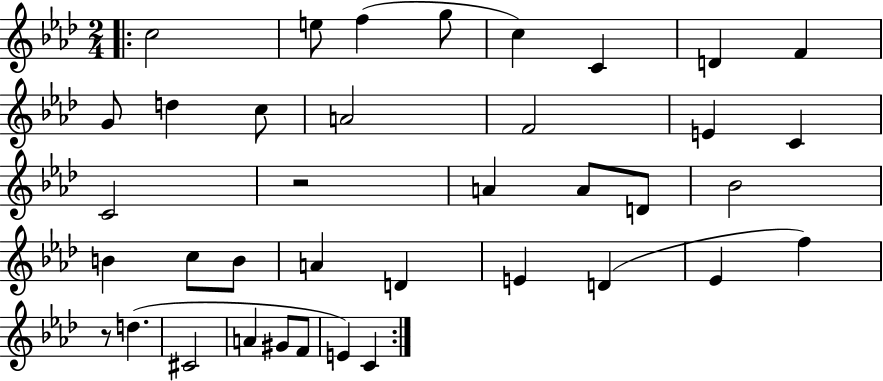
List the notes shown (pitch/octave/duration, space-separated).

C5/h E5/e F5/q G5/e C5/q C4/q D4/q F4/q G4/e D5/q C5/e A4/h F4/h E4/q C4/q C4/h R/h A4/q A4/e D4/e Bb4/h B4/q C5/e B4/e A4/q D4/q E4/q D4/q Eb4/q F5/q R/e D5/q. C#4/h A4/q G#4/e F4/e E4/q C4/q